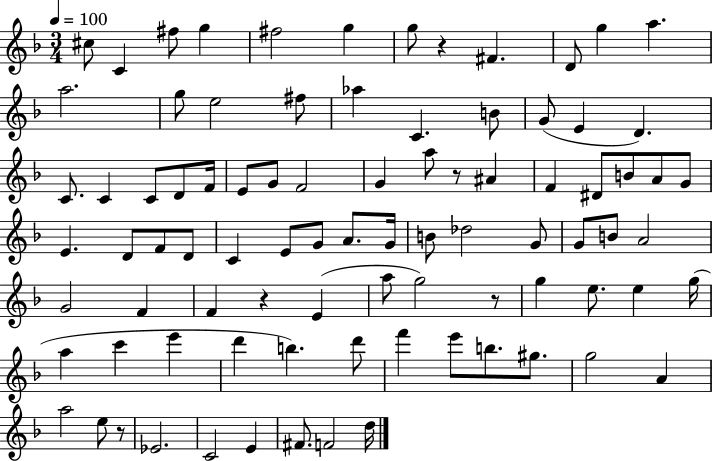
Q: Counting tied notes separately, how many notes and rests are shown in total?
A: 87